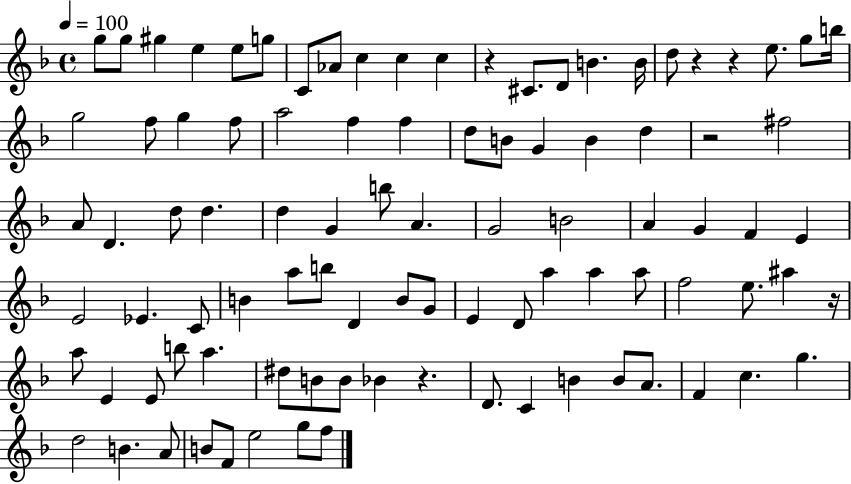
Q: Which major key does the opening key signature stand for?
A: F major